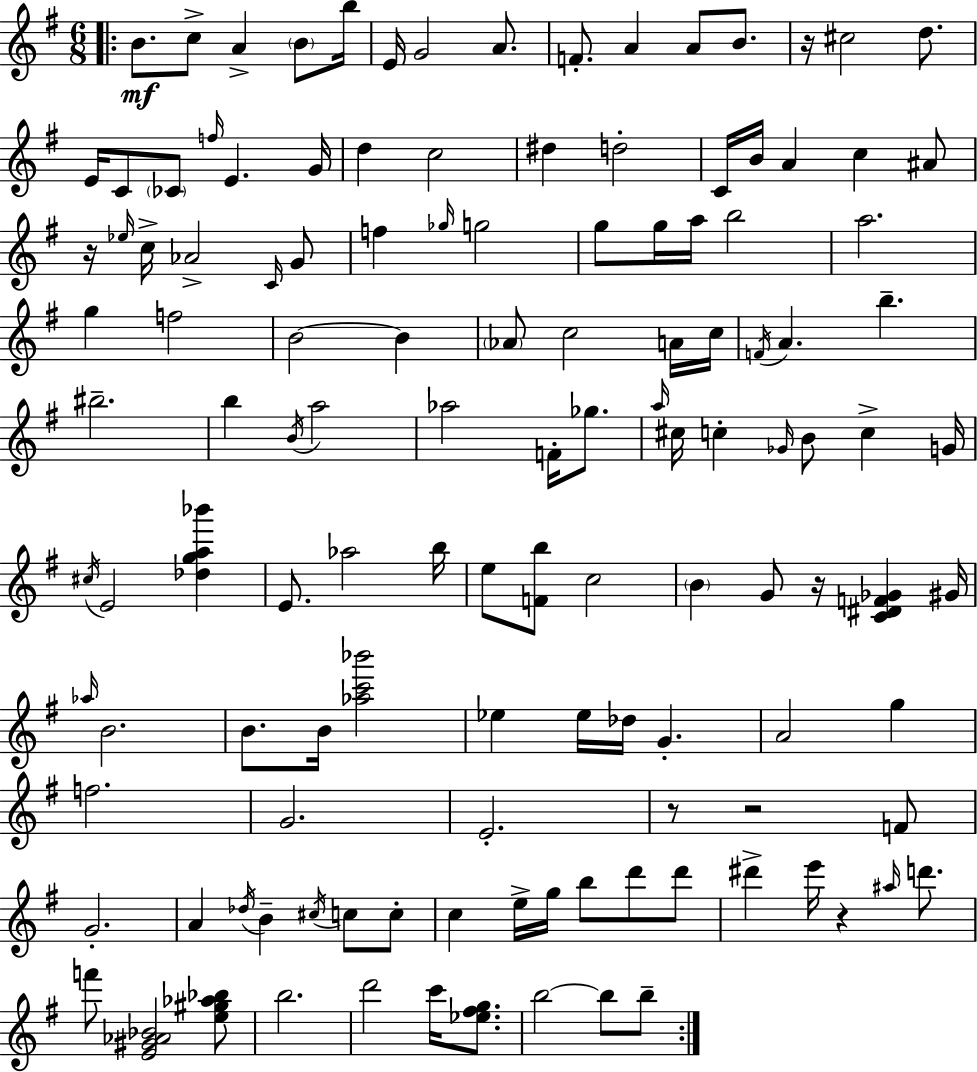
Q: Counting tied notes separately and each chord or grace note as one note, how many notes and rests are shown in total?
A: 128